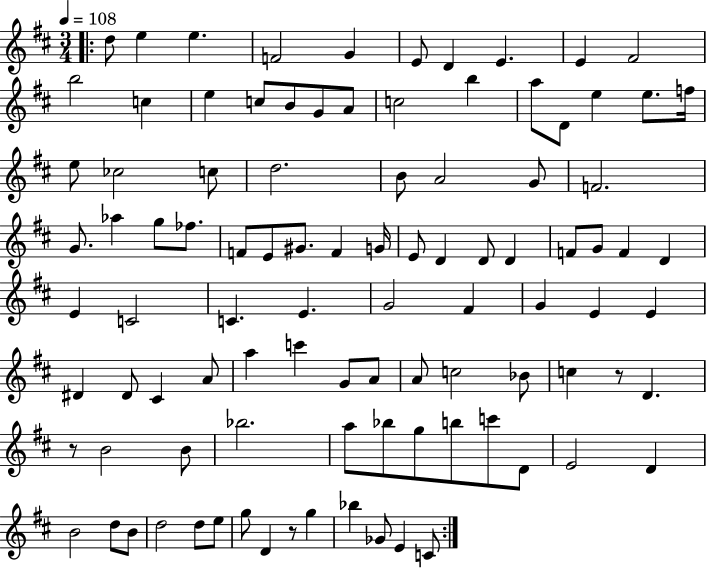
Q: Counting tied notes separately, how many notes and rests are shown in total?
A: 98